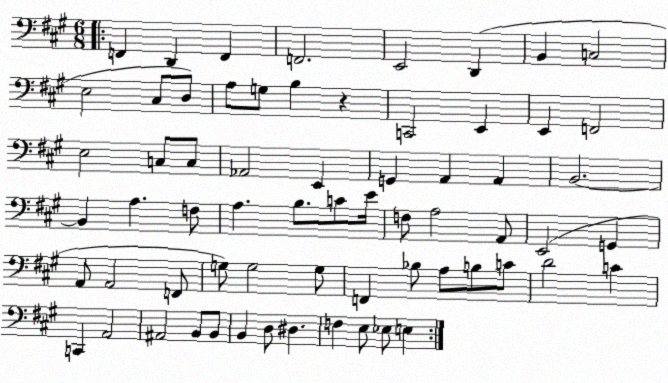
X:1
T:
M:6/8
L:1/8
K:A clef=bass
|: =F,,2 D,,2 =F,,2 | =F,,6 | E,,4 (D,,2 | B,,2 =C,4 |
E,4 C, D,) | A, =G, B,2 z2 | =C,,4 E,,2 | E,,2 =F,,4 |
E,4 =C, =C, | _A,,4 E,,2 | =G,,2 A,,2 A,,2 | B,,6- |
B,,2 A,3 =F, | A,3 B,3/2 =C E/2 | =F, A,4 A,, | (E,,4 =G,,2 |
A,, A,,4 =F,, | =G,) =G,4 =G, | =F,,2 _B, A, =B, =C | D4 =C2 |
=C,,2 A,,4 | ^A,,4 B,, B,, | B,,2 D, ^D,3 | =F,2 E, _E, =E,2 :|